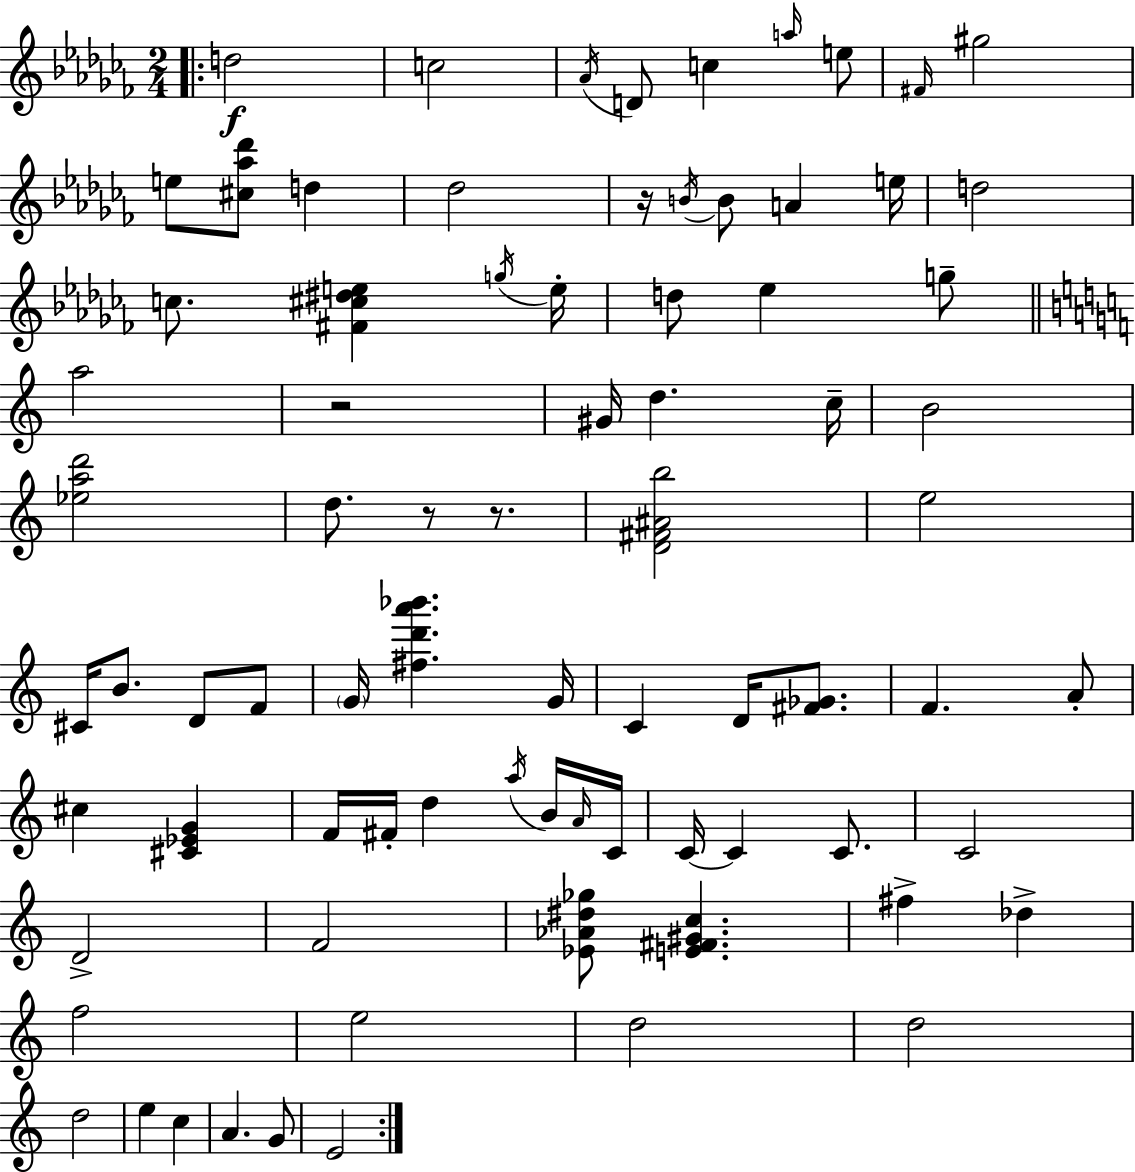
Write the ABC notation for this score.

X:1
T:
M:2/4
L:1/8
K:Abm
|: !f!=d4 | =c4 | {/A/2} =D =c2 {=a/2} =e | {^F/2} ^g4 |
=e [^cad'] =d2 | d4 | z/2 {/=B/2} =B =A2 =e/2 | =d4 |
=c3/2 [^F^c^d=e]2 {/=g/2} .=e/2 | =d e2 !tenuto!=g ||
K:C
a4 | z4 | ^G/2 d3 !tenuto!c/2 | B4 |
[_ead']4 | d3/2 z z3/2 | [D^F^Ab]4 | e4 |
^C/2 B3/2 D F | G/2 [^fd'a'_b']3 G/2 | C2 D/2 [^F_G]3/2 | F3 .A |
^c2 [^C_EG]2 | F/2 .^F/2 d2 {/a/2} B/2 {A/2} C/2 | C/2- C2 C3/2 | C4 |
!accent!D4 | F4 | [_E_A^d_g] [=E^F^Gc]3 | !accent!^f2 !accent!_d2 |
f4 | e4 | d4 | d4 |
d4 | e2 c2 | A3 G | E4 :|